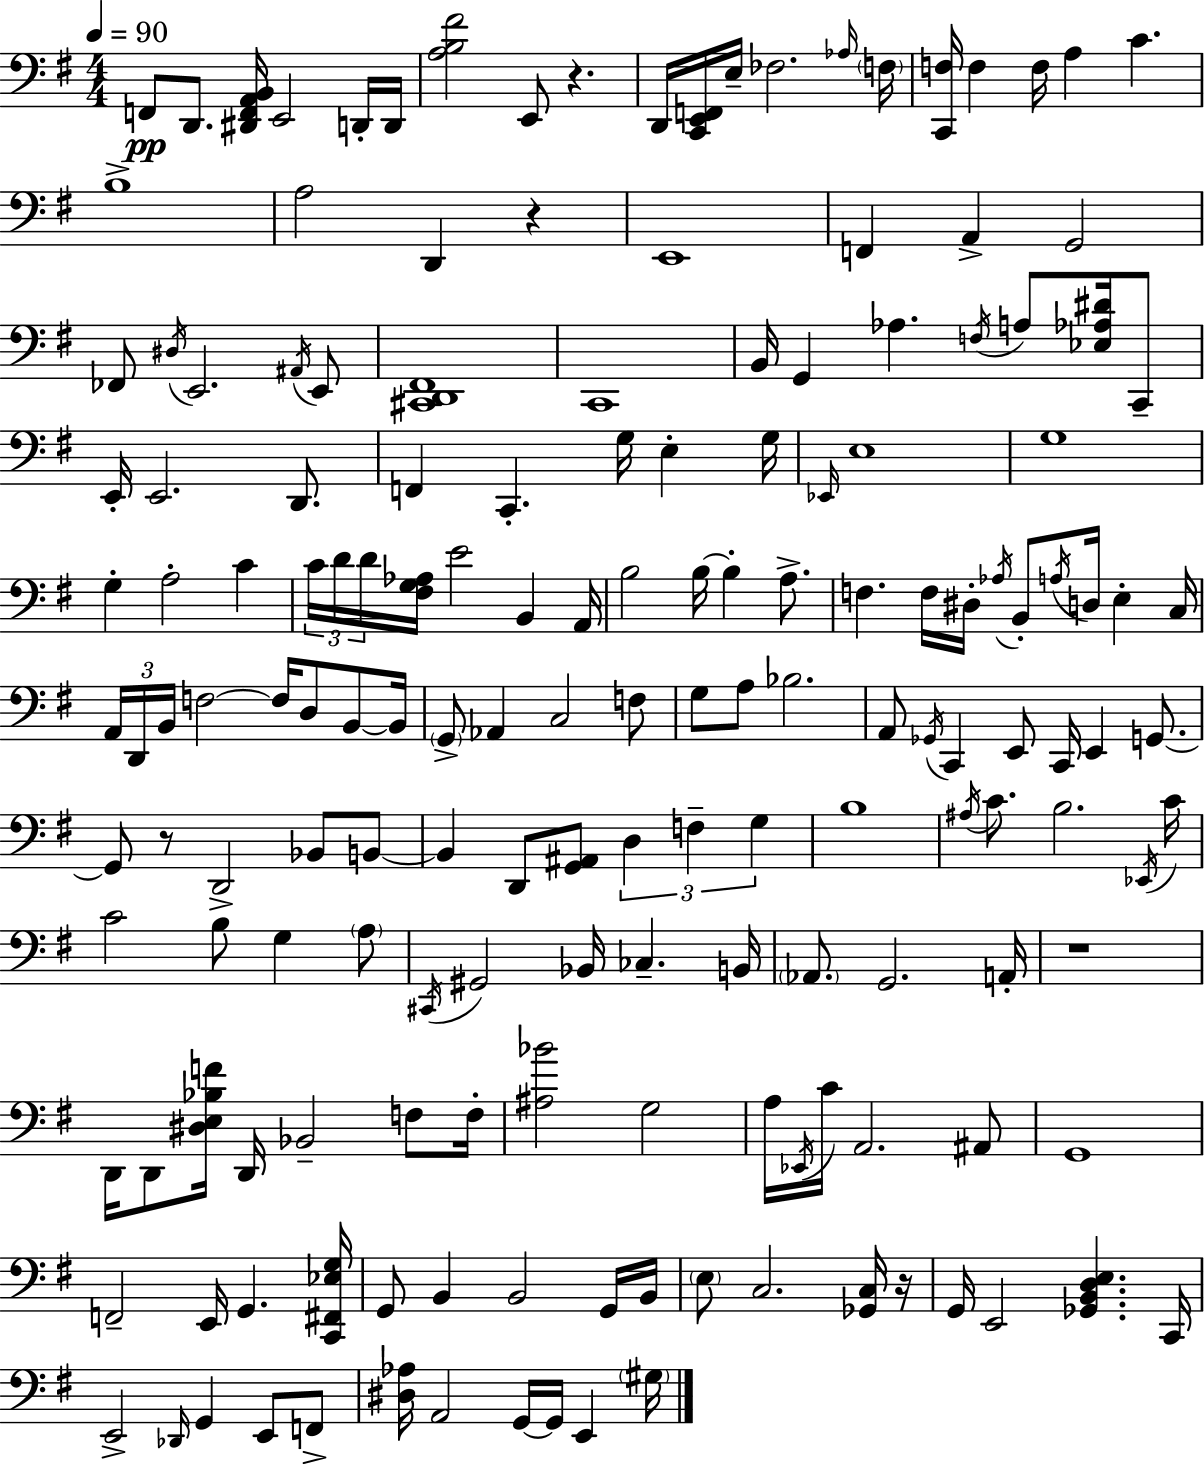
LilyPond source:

{
  \clef bass
  \numericTimeSignature
  \time 4/4
  \key e \minor
  \tempo 4 = 90
  f,8\pp d,8. <dis, f, a, b,>16 e,2 d,16-. d,16 | <a b fis'>2 e,8 r4. | d,16 <c, e, f,>16 e16-- fes2. \grace { aes16 } \parenthesize f16 | <c, f>16 f4 f16 a4 c'4. | \break b1-> | a2 d,4 r4 | e,1 | f,4 a,4-> g,2 | \break fes,8 \acciaccatura { dis16 } e,2. \acciaccatura { ais,16 } e,8 | <cis, d, fis,>1 | c,1 | b,16 g,4 aes4. \acciaccatura { f16 } a8 <ees aes dis'>16 c,8-- | \break e,16-. e,2. d,8. | f,4 c,4.-. g16 e4-. g16 | \grace { ees,16 } e1 | g1 | \break g4-. a2-. c'4 | \tuplet 3/2 { c'16 d'16 d'16 } <fis g aes>16 e'2 b,4 a,16 | b2 b16~ b4-. a8.-> | f4. f16 dis16-. \acciaccatura { aes16 } b,8-. \acciaccatura { a16 } d16 e4-. c16 | \break \tuplet 3/2 { a,16 d,16 b,16 } f2~ f16 d8 b,8~ b,16 | \parenthesize g,8-> aes,4 c2 f8 | g8 a8 bes2. | a,8 \acciaccatura { ges,16 } c,4 e,8 c,16 e,4 g,8.~ | \break g,8 r8 d,2-> bes,8 b,8~ | b,4 d,8 <g, ais,>8 \tuplet 3/2 { d4 f4-- g4 } | b1 | \acciaccatura { ais16 } c'8. b2. \acciaccatura { ees,16 } c'16 | \break c'2 b8 g4 \parenthesize a8 | \acciaccatura { cis,16 } gis,2 bes,16 ces4.-- b,16 | \parenthesize aes,8. g,2. a,16-. | r1 | \break d,16 d,8 <dis e bes f'>16 d,16 bes,2-- f8 f16-. | <ais bes'>2 g2 | a16 \acciaccatura { ees,16 } c'16 a,2. ais,8 | g,1 | \break f,2-- e,16 g,4. <c, fis, ees g>16 | g,8 b,4 b,2 g,16 b,16 | \parenthesize e8 c2. <ges, c>16 r16 | g,16 e,2 <ges, b, d e>4. c,16 | \break e,2-> \grace { des,16 } g,4 e,8 f,8-> | <dis aes>16 a,2 g,16~ g,16 e,4 \parenthesize gis16 | \bar "|."
}